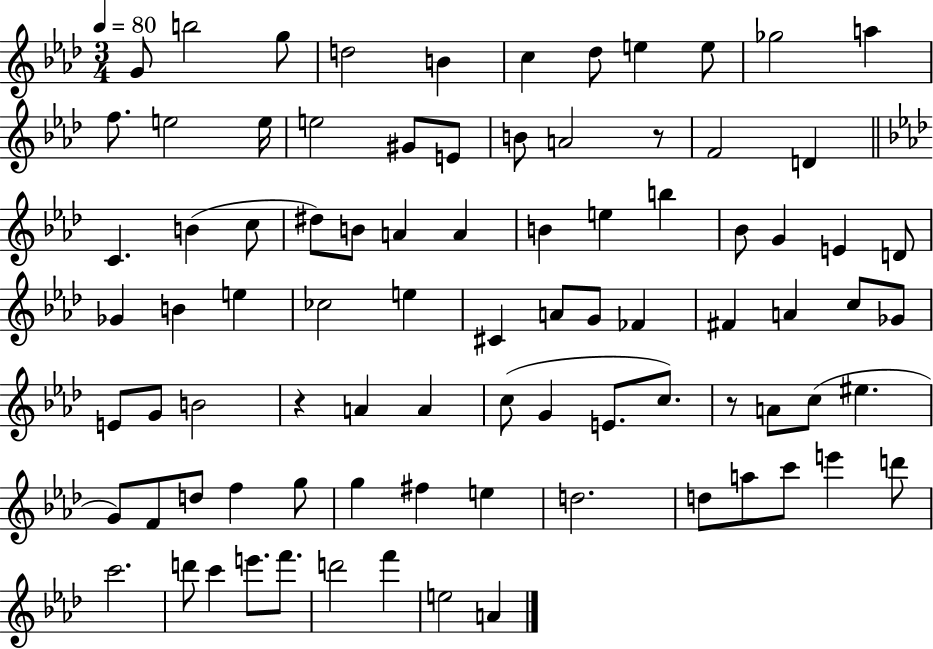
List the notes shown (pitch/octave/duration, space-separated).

G4/e B5/h G5/e D5/h B4/q C5/q Db5/e E5/q E5/e Gb5/h A5/q F5/e. E5/h E5/s E5/h G#4/e E4/e B4/e A4/h R/e F4/h D4/q C4/q. B4/q C5/e D#5/e B4/e A4/q A4/q B4/q E5/q B5/q Bb4/e G4/q E4/q D4/e Gb4/q B4/q E5/q Cb5/h E5/q C#4/q A4/e G4/e Fb4/q F#4/q A4/q C5/e Gb4/e E4/e G4/e B4/h R/q A4/q A4/q C5/e G4/q E4/e. C5/e. R/e A4/e C5/e E#5/q. G4/e F4/e D5/e F5/q G5/e G5/q F#5/q E5/q D5/h. D5/e A5/e C6/e E6/q D6/e C6/h. D6/e C6/q E6/e. F6/e. D6/h F6/q E5/h A4/q